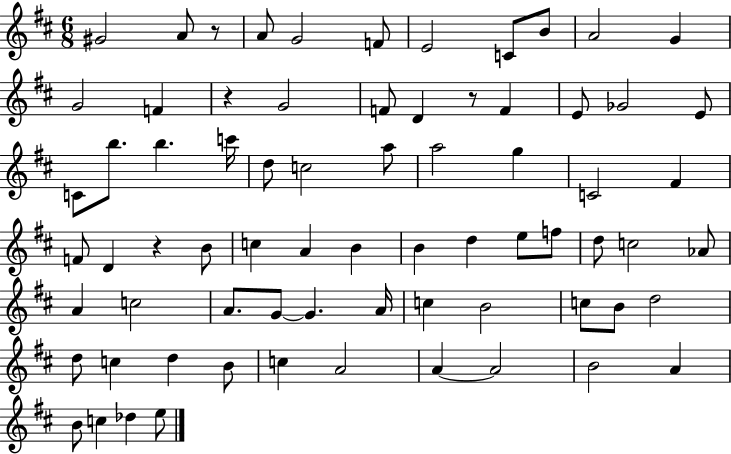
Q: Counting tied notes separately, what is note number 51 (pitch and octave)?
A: B4